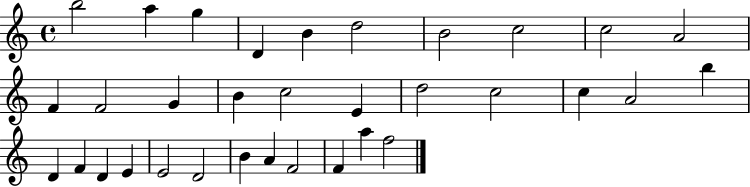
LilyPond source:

{
  \clef treble
  \time 4/4
  \defaultTimeSignature
  \key c \major
  b''2 a''4 g''4 | d'4 b'4 d''2 | b'2 c''2 | c''2 a'2 | \break f'4 f'2 g'4 | b'4 c''2 e'4 | d''2 c''2 | c''4 a'2 b''4 | \break d'4 f'4 d'4 e'4 | e'2 d'2 | b'4 a'4 f'2 | f'4 a''4 f''2 | \break \bar "|."
}